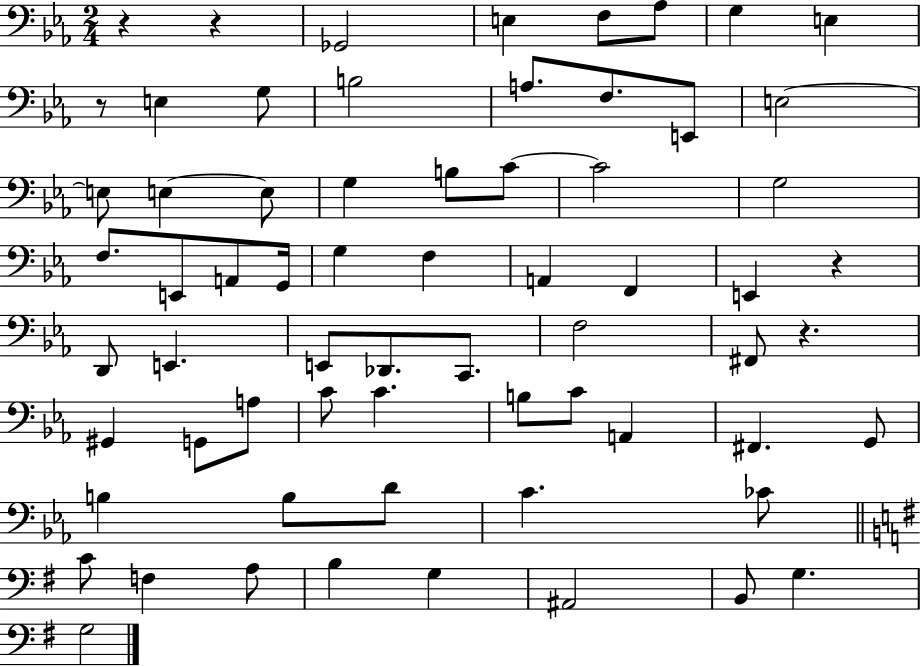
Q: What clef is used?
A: bass